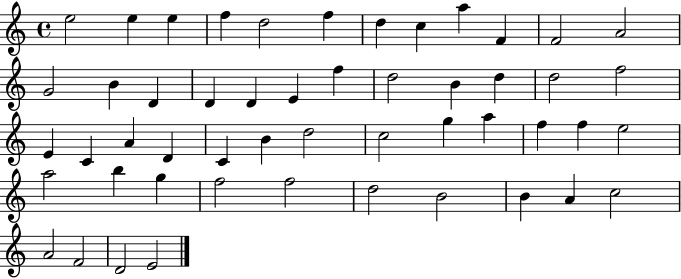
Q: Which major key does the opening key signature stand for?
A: C major